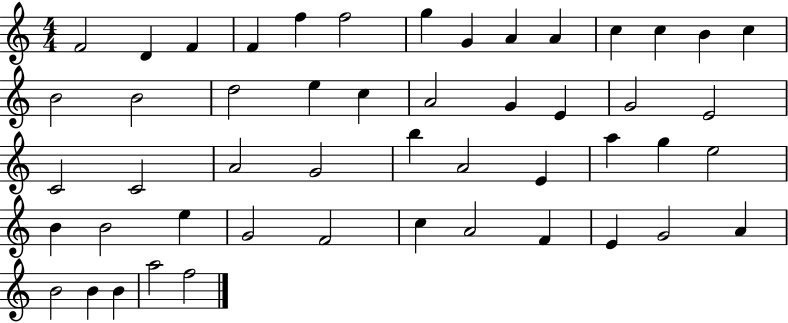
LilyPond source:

{
  \clef treble
  \numericTimeSignature
  \time 4/4
  \key c \major
  f'2 d'4 f'4 | f'4 f''4 f''2 | g''4 g'4 a'4 a'4 | c''4 c''4 b'4 c''4 | \break b'2 b'2 | d''2 e''4 c''4 | a'2 g'4 e'4 | g'2 e'2 | \break c'2 c'2 | a'2 g'2 | b''4 a'2 e'4 | a''4 g''4 e''2 | \break b'4 b'2 e''4 | g'2 f'2 | c''4 a'2 f'4 | e'4 g'2 a'4 | \break b'2 b'4 b'4 | a''2 f''2 | \bar "|."
}